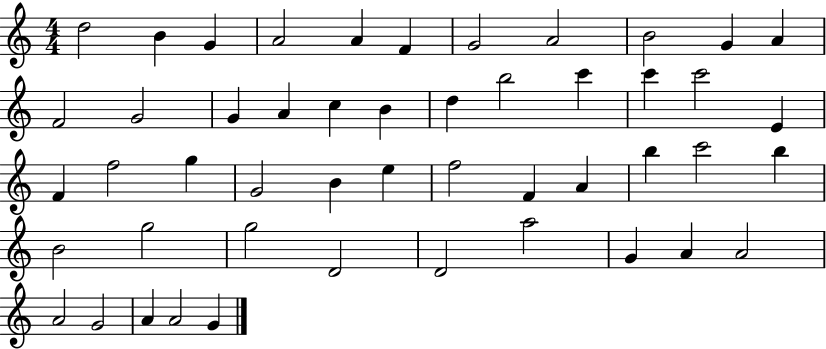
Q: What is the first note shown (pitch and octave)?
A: D5